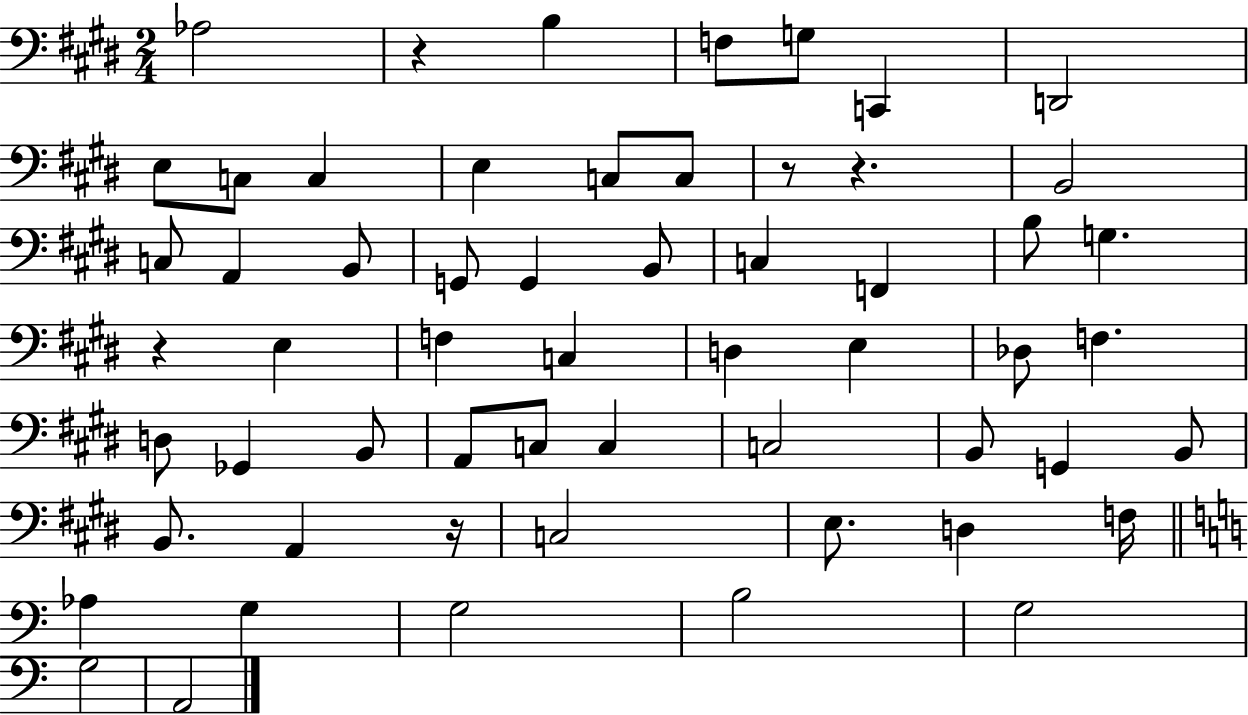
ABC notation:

X:1
T:
M:2/4
L:1/8
K:E clef=bass
_A,4 | z2 B,2 | =F, =G, =C,,2 | =D,,4 |
E, =C, =C,2 | E,2 =C, =C, | z z3 | B,,4 |
=C, A,,2 B,, | =G,, =G,,2 B,, | =C,2 =F,,2 | B, =G,3 |
z2 E,2 | =F,2 =C,2 | =D,2 E,2 | _D, =F,3 |
=D, _G,,2 B,, | A,, =C, =C,2 | =C,4 | B,, =G,,2 B,, |
B,,3/2 A,,2 z/2 | =C,4 | E,3/2 =D,2 =F,/2 ||
K:C clef=bass
_A,2 G,2 | G,4 | B,4 | G,4 |
G,4 | A,,4 |]